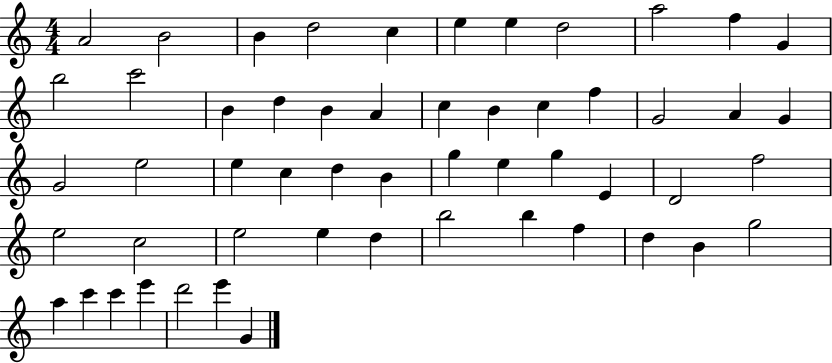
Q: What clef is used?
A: treble